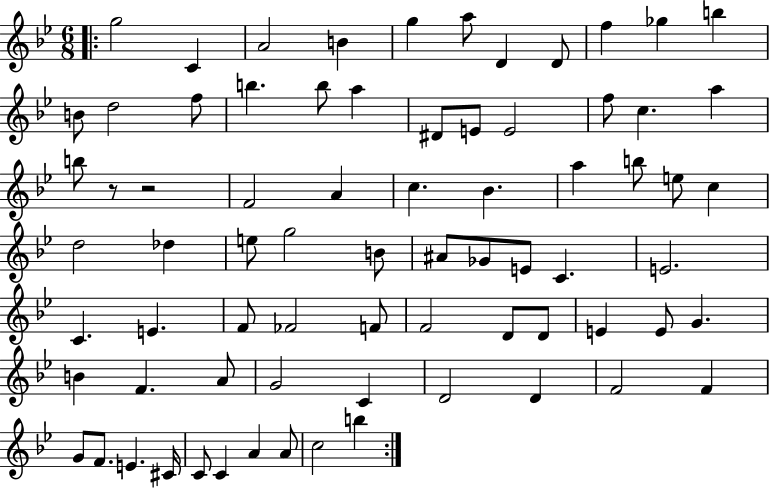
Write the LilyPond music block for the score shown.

{
  \clef treble
  \numericTimeSignature
  \time 6/8
  \key bes \major
  \repeat volta 2 { \bar ".|:" g''2 c'4 | a'2 b'4 | g''4 a''8 d'4 d'8 | f''4 ges''4 b''4 | \break b'8 d''2 f''8 | b''4. b''8 a''4 | dis'8 e'8 e'2 | f''8 c''4. a''4 | \break b''8 r8 r2 | f'2 a'4 | c''4. bes'4. | a''4 b''8 e''8 c''4 | \break d''2 des''4 | e''8 g''2 b'8 | ais'8 ges'8 e'8 c'4. | e'2. | \break c'4. e'4. | f'8 fes'2 f'8 | f'2 d'8 d'8 | e'4 e'8 g'4. | \break b'4 f'4. a'8 | g'2 c'4 | d'2 d'4 | f'2 f'4 | \break g'8 f'8. e'4. cis'16 | c'8 c'4 a'4 a'8 | c''2 b''4 | }
}